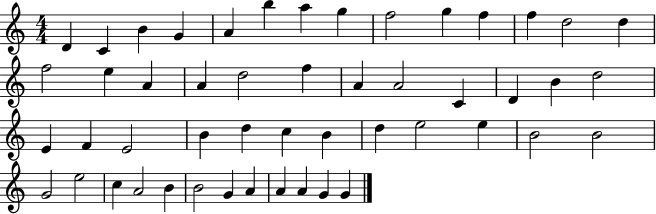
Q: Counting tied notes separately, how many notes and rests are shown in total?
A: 50